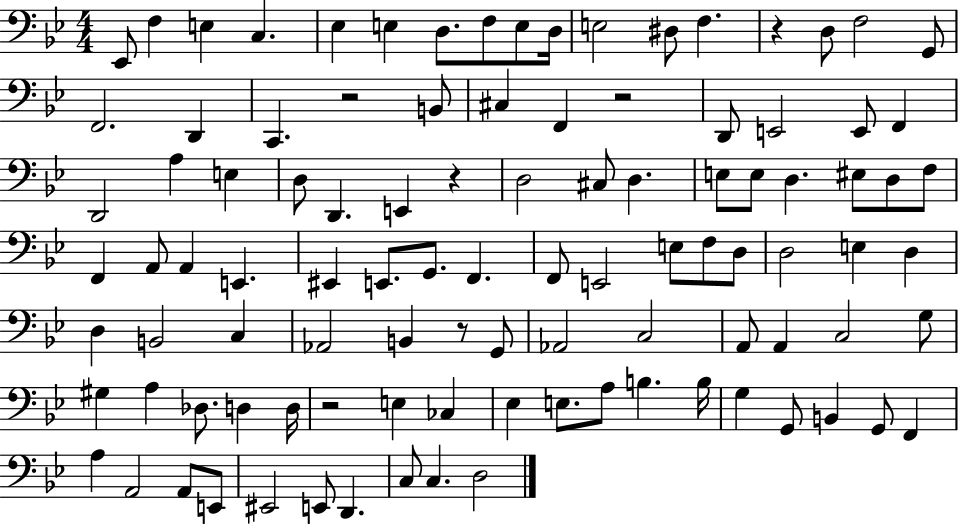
{
  \clef bass
  \numericTimeSignature
  \time 4/4
  \key bes \major
  ees,8 f4 e4 c4. | ees4 e4 d8. f8 e8 d16 | e2 dis8 f4. | r4 d8 f2 g,8 | \break f,2. d,4 | c,4. r2 b,8 | cis4 f,4 r2 | d,8 e,2 e,8 f,4 | \break d,2 a4 e4 | d8 d,4. e,4 r4 | d2 cis8 d4. | e8 e8 d4. eis8 d8 f8 | \break f,4 a,8 a,4 e,4. | eis,4 e,8. g,8. f,4. | f,8 e,2 e8 f8 d8 | d2 e4 d4 | \break d4 b,2 c4 | aes,2 b,4 r8 g,8 | aes,2 c2 | a,8 a,4 c2 g8 | \break gis4 a4 des8. d4 d16 | r2 e4 ces4 | ees4 e8. a8 b4. b16 | g4 g,8 b,4 g,8 f,4 | \break a4 a,2 a,8 e,8 | eis,2 e,8 d,4. | c8 c4. d2 | \bar "|."
}